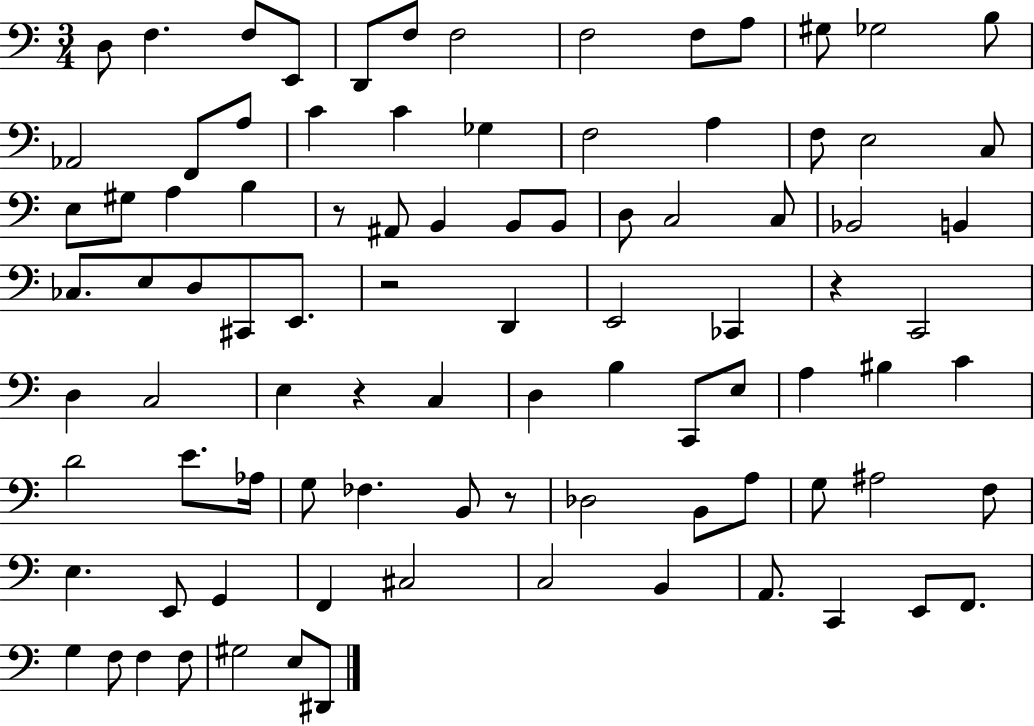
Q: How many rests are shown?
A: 5